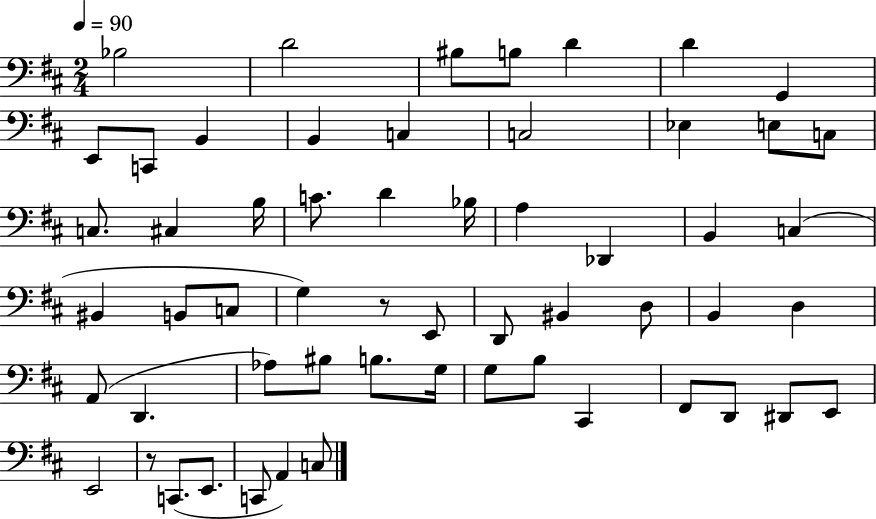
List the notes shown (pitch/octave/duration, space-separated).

Bb3/h D4/h B#3/e B3/e D4/q D4/q G2/q E2/e C2/e B2/q B2/q C3/q C3/h Eb3/q E3/e C3/e C3/e. C#3/q B3/s C4/e. D4/q Bb3/s A3/q Db2/q B2/q C3/q B#2/q B2/e C3/e G3/q R/e E2/e D2/e B#2/q D3/e B2/q D3/q A2/e D2/q. Ab3/e B#3/e B3/e. G3/s G3/e B3/e C#2/q F#2/e D2/e D#2/e E2/e E2/h R/e C2/e. E2/e. C2/e A2/q C3/e